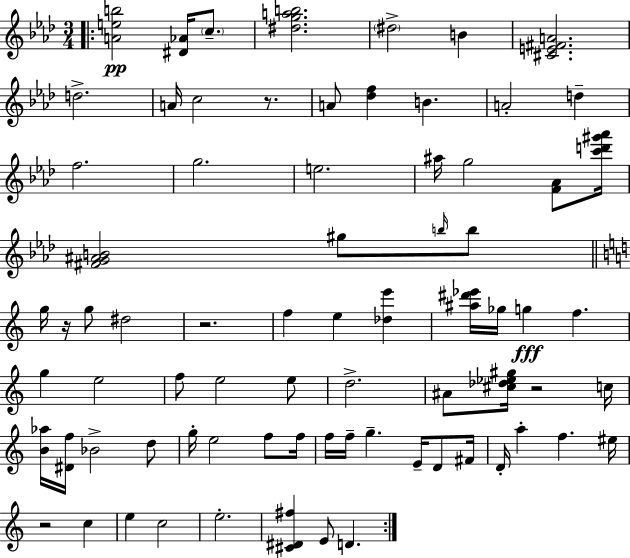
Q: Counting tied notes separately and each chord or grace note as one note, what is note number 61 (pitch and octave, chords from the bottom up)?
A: A5